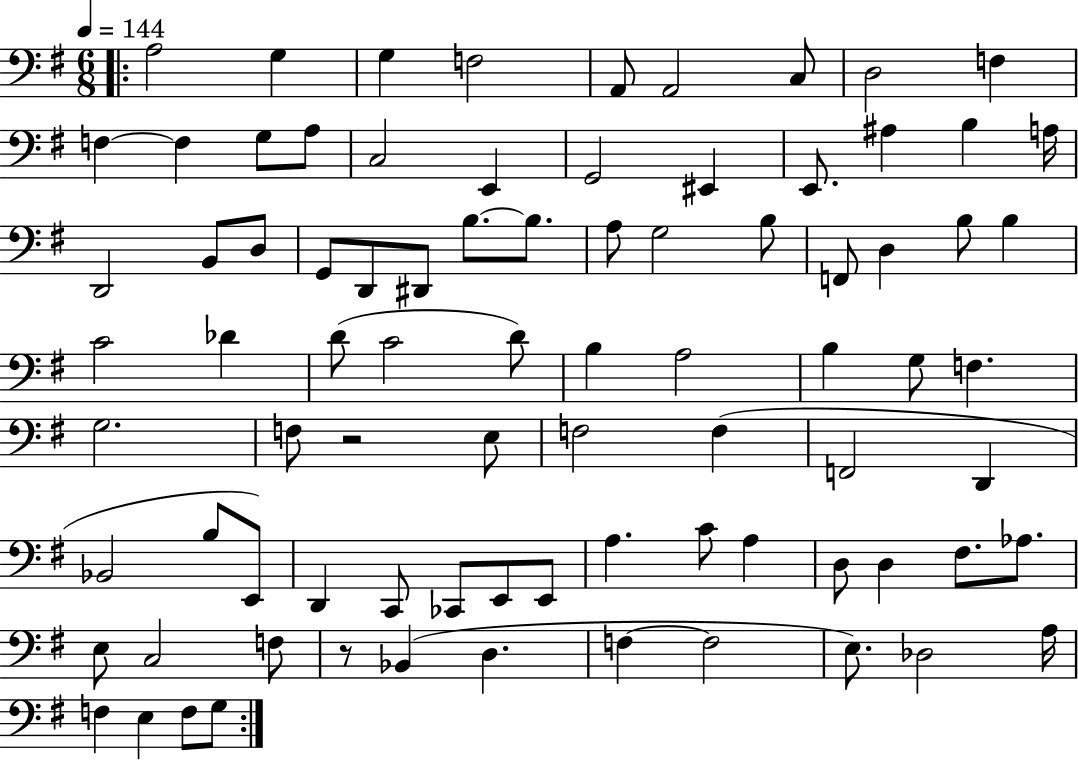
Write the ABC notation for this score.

X:1
T:
M:6/8
L:1/8
Q:1/4=144
K:G clef=bass
|: A,4 G,2 | G,2 =F,4 | A,, A,,4 C, | D,4 =F,2 |
=F,2- =F,2 G, A, | C,4 E,,2 | G,,4 ^E,,2 | E,,3/2 ^A,2 B,2 =A,/2 |
D,,4 B,, D, | G,, D,, ^D,, B,3/2- B,3/2 | A, G,4 B, | =F,, D,2 B, B,2 |
C4 _D2 | (D C4 D) | B,2 A,4 | B,2 G, =F,3 |
G,6 | =F, z4 E, | =F,4 (=F,2 | =F,,4 D,,2 |
_B,,4 =B, E,,) | D,,2 C,, _C,, E,, E,, | A,3 C A,2 | D, D,2 F,3/2 _A,3/2 |
E, C,4 =F, | z (_B,,2 D,3 | =F,2- =F,4 | E,3/2) _D,4 A,/2 |
=F,2 E,2 =F, G, :|